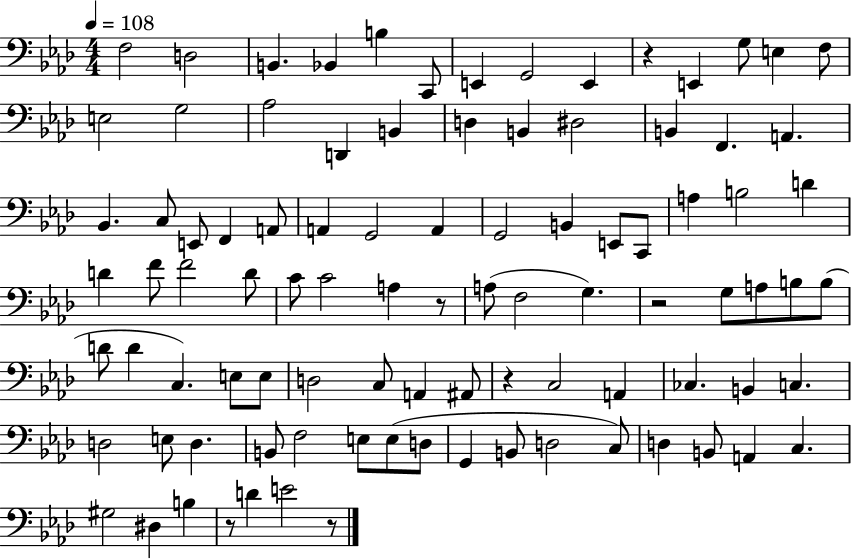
X:1
T:
M:4/4
L:1/8
Q:1/4=108
K:Ab clef=bass
F,4 =D,4 | =B,,3 _B,,2 =B,2 C,, | =E,,2 G,,4 =E,,2 | z2 =E,,2 G, =E,2 F, |
=E,4 G,4 | A,4 =D,,2 =B,,2 | =D,2 =B,,2 ^D,4 | =B,,2 F,,3 =A,,3 |
B,,3 C, =E,, F,,2 =A,, | =A,,2 G,,4 =A,,2 | G,,4 =B,,2 =E,, C,, | =A,2 =B,4 =D2 |
=D2 F F4 =D | C C4 =A,2 z | (=A, F,4 G,3) | z4 G, =A, =B, (=B, |
=D =D2 C,3) =E, =E, | =D,4 C, =A,,2 ^A,, | z2 C,4 =A,,2 | _C,3 =B,,2 =C,3 |
=D,4 =E, =D,3 | =B,, F,4 =E, (=E, =D, | G,,2 =B,, =D,4 C,) | =D,2 =B,, =A,,2 C,3 |
^G,4 ^D,2 =B,2 | z =D2 =E4 z |]